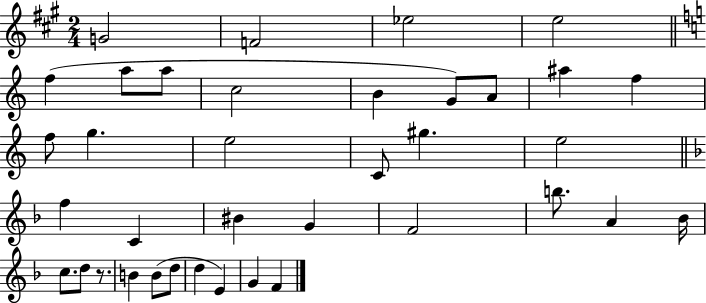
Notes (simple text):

G4/h F4/h Eb5/h E5/h F5/q A5/e A5/e C5/h B4/q G4/e A4/e A#5/q F5/q F5/e G5/q. E5/h C4/e G#5/q. E5/h F5/q C4/q B#4/q G4/q F4/h B5/e. A4/q Bb4/s C5/e. D5/e R/e. B4/q B4/e D5/e D5/q E4/q G4/q F4/q